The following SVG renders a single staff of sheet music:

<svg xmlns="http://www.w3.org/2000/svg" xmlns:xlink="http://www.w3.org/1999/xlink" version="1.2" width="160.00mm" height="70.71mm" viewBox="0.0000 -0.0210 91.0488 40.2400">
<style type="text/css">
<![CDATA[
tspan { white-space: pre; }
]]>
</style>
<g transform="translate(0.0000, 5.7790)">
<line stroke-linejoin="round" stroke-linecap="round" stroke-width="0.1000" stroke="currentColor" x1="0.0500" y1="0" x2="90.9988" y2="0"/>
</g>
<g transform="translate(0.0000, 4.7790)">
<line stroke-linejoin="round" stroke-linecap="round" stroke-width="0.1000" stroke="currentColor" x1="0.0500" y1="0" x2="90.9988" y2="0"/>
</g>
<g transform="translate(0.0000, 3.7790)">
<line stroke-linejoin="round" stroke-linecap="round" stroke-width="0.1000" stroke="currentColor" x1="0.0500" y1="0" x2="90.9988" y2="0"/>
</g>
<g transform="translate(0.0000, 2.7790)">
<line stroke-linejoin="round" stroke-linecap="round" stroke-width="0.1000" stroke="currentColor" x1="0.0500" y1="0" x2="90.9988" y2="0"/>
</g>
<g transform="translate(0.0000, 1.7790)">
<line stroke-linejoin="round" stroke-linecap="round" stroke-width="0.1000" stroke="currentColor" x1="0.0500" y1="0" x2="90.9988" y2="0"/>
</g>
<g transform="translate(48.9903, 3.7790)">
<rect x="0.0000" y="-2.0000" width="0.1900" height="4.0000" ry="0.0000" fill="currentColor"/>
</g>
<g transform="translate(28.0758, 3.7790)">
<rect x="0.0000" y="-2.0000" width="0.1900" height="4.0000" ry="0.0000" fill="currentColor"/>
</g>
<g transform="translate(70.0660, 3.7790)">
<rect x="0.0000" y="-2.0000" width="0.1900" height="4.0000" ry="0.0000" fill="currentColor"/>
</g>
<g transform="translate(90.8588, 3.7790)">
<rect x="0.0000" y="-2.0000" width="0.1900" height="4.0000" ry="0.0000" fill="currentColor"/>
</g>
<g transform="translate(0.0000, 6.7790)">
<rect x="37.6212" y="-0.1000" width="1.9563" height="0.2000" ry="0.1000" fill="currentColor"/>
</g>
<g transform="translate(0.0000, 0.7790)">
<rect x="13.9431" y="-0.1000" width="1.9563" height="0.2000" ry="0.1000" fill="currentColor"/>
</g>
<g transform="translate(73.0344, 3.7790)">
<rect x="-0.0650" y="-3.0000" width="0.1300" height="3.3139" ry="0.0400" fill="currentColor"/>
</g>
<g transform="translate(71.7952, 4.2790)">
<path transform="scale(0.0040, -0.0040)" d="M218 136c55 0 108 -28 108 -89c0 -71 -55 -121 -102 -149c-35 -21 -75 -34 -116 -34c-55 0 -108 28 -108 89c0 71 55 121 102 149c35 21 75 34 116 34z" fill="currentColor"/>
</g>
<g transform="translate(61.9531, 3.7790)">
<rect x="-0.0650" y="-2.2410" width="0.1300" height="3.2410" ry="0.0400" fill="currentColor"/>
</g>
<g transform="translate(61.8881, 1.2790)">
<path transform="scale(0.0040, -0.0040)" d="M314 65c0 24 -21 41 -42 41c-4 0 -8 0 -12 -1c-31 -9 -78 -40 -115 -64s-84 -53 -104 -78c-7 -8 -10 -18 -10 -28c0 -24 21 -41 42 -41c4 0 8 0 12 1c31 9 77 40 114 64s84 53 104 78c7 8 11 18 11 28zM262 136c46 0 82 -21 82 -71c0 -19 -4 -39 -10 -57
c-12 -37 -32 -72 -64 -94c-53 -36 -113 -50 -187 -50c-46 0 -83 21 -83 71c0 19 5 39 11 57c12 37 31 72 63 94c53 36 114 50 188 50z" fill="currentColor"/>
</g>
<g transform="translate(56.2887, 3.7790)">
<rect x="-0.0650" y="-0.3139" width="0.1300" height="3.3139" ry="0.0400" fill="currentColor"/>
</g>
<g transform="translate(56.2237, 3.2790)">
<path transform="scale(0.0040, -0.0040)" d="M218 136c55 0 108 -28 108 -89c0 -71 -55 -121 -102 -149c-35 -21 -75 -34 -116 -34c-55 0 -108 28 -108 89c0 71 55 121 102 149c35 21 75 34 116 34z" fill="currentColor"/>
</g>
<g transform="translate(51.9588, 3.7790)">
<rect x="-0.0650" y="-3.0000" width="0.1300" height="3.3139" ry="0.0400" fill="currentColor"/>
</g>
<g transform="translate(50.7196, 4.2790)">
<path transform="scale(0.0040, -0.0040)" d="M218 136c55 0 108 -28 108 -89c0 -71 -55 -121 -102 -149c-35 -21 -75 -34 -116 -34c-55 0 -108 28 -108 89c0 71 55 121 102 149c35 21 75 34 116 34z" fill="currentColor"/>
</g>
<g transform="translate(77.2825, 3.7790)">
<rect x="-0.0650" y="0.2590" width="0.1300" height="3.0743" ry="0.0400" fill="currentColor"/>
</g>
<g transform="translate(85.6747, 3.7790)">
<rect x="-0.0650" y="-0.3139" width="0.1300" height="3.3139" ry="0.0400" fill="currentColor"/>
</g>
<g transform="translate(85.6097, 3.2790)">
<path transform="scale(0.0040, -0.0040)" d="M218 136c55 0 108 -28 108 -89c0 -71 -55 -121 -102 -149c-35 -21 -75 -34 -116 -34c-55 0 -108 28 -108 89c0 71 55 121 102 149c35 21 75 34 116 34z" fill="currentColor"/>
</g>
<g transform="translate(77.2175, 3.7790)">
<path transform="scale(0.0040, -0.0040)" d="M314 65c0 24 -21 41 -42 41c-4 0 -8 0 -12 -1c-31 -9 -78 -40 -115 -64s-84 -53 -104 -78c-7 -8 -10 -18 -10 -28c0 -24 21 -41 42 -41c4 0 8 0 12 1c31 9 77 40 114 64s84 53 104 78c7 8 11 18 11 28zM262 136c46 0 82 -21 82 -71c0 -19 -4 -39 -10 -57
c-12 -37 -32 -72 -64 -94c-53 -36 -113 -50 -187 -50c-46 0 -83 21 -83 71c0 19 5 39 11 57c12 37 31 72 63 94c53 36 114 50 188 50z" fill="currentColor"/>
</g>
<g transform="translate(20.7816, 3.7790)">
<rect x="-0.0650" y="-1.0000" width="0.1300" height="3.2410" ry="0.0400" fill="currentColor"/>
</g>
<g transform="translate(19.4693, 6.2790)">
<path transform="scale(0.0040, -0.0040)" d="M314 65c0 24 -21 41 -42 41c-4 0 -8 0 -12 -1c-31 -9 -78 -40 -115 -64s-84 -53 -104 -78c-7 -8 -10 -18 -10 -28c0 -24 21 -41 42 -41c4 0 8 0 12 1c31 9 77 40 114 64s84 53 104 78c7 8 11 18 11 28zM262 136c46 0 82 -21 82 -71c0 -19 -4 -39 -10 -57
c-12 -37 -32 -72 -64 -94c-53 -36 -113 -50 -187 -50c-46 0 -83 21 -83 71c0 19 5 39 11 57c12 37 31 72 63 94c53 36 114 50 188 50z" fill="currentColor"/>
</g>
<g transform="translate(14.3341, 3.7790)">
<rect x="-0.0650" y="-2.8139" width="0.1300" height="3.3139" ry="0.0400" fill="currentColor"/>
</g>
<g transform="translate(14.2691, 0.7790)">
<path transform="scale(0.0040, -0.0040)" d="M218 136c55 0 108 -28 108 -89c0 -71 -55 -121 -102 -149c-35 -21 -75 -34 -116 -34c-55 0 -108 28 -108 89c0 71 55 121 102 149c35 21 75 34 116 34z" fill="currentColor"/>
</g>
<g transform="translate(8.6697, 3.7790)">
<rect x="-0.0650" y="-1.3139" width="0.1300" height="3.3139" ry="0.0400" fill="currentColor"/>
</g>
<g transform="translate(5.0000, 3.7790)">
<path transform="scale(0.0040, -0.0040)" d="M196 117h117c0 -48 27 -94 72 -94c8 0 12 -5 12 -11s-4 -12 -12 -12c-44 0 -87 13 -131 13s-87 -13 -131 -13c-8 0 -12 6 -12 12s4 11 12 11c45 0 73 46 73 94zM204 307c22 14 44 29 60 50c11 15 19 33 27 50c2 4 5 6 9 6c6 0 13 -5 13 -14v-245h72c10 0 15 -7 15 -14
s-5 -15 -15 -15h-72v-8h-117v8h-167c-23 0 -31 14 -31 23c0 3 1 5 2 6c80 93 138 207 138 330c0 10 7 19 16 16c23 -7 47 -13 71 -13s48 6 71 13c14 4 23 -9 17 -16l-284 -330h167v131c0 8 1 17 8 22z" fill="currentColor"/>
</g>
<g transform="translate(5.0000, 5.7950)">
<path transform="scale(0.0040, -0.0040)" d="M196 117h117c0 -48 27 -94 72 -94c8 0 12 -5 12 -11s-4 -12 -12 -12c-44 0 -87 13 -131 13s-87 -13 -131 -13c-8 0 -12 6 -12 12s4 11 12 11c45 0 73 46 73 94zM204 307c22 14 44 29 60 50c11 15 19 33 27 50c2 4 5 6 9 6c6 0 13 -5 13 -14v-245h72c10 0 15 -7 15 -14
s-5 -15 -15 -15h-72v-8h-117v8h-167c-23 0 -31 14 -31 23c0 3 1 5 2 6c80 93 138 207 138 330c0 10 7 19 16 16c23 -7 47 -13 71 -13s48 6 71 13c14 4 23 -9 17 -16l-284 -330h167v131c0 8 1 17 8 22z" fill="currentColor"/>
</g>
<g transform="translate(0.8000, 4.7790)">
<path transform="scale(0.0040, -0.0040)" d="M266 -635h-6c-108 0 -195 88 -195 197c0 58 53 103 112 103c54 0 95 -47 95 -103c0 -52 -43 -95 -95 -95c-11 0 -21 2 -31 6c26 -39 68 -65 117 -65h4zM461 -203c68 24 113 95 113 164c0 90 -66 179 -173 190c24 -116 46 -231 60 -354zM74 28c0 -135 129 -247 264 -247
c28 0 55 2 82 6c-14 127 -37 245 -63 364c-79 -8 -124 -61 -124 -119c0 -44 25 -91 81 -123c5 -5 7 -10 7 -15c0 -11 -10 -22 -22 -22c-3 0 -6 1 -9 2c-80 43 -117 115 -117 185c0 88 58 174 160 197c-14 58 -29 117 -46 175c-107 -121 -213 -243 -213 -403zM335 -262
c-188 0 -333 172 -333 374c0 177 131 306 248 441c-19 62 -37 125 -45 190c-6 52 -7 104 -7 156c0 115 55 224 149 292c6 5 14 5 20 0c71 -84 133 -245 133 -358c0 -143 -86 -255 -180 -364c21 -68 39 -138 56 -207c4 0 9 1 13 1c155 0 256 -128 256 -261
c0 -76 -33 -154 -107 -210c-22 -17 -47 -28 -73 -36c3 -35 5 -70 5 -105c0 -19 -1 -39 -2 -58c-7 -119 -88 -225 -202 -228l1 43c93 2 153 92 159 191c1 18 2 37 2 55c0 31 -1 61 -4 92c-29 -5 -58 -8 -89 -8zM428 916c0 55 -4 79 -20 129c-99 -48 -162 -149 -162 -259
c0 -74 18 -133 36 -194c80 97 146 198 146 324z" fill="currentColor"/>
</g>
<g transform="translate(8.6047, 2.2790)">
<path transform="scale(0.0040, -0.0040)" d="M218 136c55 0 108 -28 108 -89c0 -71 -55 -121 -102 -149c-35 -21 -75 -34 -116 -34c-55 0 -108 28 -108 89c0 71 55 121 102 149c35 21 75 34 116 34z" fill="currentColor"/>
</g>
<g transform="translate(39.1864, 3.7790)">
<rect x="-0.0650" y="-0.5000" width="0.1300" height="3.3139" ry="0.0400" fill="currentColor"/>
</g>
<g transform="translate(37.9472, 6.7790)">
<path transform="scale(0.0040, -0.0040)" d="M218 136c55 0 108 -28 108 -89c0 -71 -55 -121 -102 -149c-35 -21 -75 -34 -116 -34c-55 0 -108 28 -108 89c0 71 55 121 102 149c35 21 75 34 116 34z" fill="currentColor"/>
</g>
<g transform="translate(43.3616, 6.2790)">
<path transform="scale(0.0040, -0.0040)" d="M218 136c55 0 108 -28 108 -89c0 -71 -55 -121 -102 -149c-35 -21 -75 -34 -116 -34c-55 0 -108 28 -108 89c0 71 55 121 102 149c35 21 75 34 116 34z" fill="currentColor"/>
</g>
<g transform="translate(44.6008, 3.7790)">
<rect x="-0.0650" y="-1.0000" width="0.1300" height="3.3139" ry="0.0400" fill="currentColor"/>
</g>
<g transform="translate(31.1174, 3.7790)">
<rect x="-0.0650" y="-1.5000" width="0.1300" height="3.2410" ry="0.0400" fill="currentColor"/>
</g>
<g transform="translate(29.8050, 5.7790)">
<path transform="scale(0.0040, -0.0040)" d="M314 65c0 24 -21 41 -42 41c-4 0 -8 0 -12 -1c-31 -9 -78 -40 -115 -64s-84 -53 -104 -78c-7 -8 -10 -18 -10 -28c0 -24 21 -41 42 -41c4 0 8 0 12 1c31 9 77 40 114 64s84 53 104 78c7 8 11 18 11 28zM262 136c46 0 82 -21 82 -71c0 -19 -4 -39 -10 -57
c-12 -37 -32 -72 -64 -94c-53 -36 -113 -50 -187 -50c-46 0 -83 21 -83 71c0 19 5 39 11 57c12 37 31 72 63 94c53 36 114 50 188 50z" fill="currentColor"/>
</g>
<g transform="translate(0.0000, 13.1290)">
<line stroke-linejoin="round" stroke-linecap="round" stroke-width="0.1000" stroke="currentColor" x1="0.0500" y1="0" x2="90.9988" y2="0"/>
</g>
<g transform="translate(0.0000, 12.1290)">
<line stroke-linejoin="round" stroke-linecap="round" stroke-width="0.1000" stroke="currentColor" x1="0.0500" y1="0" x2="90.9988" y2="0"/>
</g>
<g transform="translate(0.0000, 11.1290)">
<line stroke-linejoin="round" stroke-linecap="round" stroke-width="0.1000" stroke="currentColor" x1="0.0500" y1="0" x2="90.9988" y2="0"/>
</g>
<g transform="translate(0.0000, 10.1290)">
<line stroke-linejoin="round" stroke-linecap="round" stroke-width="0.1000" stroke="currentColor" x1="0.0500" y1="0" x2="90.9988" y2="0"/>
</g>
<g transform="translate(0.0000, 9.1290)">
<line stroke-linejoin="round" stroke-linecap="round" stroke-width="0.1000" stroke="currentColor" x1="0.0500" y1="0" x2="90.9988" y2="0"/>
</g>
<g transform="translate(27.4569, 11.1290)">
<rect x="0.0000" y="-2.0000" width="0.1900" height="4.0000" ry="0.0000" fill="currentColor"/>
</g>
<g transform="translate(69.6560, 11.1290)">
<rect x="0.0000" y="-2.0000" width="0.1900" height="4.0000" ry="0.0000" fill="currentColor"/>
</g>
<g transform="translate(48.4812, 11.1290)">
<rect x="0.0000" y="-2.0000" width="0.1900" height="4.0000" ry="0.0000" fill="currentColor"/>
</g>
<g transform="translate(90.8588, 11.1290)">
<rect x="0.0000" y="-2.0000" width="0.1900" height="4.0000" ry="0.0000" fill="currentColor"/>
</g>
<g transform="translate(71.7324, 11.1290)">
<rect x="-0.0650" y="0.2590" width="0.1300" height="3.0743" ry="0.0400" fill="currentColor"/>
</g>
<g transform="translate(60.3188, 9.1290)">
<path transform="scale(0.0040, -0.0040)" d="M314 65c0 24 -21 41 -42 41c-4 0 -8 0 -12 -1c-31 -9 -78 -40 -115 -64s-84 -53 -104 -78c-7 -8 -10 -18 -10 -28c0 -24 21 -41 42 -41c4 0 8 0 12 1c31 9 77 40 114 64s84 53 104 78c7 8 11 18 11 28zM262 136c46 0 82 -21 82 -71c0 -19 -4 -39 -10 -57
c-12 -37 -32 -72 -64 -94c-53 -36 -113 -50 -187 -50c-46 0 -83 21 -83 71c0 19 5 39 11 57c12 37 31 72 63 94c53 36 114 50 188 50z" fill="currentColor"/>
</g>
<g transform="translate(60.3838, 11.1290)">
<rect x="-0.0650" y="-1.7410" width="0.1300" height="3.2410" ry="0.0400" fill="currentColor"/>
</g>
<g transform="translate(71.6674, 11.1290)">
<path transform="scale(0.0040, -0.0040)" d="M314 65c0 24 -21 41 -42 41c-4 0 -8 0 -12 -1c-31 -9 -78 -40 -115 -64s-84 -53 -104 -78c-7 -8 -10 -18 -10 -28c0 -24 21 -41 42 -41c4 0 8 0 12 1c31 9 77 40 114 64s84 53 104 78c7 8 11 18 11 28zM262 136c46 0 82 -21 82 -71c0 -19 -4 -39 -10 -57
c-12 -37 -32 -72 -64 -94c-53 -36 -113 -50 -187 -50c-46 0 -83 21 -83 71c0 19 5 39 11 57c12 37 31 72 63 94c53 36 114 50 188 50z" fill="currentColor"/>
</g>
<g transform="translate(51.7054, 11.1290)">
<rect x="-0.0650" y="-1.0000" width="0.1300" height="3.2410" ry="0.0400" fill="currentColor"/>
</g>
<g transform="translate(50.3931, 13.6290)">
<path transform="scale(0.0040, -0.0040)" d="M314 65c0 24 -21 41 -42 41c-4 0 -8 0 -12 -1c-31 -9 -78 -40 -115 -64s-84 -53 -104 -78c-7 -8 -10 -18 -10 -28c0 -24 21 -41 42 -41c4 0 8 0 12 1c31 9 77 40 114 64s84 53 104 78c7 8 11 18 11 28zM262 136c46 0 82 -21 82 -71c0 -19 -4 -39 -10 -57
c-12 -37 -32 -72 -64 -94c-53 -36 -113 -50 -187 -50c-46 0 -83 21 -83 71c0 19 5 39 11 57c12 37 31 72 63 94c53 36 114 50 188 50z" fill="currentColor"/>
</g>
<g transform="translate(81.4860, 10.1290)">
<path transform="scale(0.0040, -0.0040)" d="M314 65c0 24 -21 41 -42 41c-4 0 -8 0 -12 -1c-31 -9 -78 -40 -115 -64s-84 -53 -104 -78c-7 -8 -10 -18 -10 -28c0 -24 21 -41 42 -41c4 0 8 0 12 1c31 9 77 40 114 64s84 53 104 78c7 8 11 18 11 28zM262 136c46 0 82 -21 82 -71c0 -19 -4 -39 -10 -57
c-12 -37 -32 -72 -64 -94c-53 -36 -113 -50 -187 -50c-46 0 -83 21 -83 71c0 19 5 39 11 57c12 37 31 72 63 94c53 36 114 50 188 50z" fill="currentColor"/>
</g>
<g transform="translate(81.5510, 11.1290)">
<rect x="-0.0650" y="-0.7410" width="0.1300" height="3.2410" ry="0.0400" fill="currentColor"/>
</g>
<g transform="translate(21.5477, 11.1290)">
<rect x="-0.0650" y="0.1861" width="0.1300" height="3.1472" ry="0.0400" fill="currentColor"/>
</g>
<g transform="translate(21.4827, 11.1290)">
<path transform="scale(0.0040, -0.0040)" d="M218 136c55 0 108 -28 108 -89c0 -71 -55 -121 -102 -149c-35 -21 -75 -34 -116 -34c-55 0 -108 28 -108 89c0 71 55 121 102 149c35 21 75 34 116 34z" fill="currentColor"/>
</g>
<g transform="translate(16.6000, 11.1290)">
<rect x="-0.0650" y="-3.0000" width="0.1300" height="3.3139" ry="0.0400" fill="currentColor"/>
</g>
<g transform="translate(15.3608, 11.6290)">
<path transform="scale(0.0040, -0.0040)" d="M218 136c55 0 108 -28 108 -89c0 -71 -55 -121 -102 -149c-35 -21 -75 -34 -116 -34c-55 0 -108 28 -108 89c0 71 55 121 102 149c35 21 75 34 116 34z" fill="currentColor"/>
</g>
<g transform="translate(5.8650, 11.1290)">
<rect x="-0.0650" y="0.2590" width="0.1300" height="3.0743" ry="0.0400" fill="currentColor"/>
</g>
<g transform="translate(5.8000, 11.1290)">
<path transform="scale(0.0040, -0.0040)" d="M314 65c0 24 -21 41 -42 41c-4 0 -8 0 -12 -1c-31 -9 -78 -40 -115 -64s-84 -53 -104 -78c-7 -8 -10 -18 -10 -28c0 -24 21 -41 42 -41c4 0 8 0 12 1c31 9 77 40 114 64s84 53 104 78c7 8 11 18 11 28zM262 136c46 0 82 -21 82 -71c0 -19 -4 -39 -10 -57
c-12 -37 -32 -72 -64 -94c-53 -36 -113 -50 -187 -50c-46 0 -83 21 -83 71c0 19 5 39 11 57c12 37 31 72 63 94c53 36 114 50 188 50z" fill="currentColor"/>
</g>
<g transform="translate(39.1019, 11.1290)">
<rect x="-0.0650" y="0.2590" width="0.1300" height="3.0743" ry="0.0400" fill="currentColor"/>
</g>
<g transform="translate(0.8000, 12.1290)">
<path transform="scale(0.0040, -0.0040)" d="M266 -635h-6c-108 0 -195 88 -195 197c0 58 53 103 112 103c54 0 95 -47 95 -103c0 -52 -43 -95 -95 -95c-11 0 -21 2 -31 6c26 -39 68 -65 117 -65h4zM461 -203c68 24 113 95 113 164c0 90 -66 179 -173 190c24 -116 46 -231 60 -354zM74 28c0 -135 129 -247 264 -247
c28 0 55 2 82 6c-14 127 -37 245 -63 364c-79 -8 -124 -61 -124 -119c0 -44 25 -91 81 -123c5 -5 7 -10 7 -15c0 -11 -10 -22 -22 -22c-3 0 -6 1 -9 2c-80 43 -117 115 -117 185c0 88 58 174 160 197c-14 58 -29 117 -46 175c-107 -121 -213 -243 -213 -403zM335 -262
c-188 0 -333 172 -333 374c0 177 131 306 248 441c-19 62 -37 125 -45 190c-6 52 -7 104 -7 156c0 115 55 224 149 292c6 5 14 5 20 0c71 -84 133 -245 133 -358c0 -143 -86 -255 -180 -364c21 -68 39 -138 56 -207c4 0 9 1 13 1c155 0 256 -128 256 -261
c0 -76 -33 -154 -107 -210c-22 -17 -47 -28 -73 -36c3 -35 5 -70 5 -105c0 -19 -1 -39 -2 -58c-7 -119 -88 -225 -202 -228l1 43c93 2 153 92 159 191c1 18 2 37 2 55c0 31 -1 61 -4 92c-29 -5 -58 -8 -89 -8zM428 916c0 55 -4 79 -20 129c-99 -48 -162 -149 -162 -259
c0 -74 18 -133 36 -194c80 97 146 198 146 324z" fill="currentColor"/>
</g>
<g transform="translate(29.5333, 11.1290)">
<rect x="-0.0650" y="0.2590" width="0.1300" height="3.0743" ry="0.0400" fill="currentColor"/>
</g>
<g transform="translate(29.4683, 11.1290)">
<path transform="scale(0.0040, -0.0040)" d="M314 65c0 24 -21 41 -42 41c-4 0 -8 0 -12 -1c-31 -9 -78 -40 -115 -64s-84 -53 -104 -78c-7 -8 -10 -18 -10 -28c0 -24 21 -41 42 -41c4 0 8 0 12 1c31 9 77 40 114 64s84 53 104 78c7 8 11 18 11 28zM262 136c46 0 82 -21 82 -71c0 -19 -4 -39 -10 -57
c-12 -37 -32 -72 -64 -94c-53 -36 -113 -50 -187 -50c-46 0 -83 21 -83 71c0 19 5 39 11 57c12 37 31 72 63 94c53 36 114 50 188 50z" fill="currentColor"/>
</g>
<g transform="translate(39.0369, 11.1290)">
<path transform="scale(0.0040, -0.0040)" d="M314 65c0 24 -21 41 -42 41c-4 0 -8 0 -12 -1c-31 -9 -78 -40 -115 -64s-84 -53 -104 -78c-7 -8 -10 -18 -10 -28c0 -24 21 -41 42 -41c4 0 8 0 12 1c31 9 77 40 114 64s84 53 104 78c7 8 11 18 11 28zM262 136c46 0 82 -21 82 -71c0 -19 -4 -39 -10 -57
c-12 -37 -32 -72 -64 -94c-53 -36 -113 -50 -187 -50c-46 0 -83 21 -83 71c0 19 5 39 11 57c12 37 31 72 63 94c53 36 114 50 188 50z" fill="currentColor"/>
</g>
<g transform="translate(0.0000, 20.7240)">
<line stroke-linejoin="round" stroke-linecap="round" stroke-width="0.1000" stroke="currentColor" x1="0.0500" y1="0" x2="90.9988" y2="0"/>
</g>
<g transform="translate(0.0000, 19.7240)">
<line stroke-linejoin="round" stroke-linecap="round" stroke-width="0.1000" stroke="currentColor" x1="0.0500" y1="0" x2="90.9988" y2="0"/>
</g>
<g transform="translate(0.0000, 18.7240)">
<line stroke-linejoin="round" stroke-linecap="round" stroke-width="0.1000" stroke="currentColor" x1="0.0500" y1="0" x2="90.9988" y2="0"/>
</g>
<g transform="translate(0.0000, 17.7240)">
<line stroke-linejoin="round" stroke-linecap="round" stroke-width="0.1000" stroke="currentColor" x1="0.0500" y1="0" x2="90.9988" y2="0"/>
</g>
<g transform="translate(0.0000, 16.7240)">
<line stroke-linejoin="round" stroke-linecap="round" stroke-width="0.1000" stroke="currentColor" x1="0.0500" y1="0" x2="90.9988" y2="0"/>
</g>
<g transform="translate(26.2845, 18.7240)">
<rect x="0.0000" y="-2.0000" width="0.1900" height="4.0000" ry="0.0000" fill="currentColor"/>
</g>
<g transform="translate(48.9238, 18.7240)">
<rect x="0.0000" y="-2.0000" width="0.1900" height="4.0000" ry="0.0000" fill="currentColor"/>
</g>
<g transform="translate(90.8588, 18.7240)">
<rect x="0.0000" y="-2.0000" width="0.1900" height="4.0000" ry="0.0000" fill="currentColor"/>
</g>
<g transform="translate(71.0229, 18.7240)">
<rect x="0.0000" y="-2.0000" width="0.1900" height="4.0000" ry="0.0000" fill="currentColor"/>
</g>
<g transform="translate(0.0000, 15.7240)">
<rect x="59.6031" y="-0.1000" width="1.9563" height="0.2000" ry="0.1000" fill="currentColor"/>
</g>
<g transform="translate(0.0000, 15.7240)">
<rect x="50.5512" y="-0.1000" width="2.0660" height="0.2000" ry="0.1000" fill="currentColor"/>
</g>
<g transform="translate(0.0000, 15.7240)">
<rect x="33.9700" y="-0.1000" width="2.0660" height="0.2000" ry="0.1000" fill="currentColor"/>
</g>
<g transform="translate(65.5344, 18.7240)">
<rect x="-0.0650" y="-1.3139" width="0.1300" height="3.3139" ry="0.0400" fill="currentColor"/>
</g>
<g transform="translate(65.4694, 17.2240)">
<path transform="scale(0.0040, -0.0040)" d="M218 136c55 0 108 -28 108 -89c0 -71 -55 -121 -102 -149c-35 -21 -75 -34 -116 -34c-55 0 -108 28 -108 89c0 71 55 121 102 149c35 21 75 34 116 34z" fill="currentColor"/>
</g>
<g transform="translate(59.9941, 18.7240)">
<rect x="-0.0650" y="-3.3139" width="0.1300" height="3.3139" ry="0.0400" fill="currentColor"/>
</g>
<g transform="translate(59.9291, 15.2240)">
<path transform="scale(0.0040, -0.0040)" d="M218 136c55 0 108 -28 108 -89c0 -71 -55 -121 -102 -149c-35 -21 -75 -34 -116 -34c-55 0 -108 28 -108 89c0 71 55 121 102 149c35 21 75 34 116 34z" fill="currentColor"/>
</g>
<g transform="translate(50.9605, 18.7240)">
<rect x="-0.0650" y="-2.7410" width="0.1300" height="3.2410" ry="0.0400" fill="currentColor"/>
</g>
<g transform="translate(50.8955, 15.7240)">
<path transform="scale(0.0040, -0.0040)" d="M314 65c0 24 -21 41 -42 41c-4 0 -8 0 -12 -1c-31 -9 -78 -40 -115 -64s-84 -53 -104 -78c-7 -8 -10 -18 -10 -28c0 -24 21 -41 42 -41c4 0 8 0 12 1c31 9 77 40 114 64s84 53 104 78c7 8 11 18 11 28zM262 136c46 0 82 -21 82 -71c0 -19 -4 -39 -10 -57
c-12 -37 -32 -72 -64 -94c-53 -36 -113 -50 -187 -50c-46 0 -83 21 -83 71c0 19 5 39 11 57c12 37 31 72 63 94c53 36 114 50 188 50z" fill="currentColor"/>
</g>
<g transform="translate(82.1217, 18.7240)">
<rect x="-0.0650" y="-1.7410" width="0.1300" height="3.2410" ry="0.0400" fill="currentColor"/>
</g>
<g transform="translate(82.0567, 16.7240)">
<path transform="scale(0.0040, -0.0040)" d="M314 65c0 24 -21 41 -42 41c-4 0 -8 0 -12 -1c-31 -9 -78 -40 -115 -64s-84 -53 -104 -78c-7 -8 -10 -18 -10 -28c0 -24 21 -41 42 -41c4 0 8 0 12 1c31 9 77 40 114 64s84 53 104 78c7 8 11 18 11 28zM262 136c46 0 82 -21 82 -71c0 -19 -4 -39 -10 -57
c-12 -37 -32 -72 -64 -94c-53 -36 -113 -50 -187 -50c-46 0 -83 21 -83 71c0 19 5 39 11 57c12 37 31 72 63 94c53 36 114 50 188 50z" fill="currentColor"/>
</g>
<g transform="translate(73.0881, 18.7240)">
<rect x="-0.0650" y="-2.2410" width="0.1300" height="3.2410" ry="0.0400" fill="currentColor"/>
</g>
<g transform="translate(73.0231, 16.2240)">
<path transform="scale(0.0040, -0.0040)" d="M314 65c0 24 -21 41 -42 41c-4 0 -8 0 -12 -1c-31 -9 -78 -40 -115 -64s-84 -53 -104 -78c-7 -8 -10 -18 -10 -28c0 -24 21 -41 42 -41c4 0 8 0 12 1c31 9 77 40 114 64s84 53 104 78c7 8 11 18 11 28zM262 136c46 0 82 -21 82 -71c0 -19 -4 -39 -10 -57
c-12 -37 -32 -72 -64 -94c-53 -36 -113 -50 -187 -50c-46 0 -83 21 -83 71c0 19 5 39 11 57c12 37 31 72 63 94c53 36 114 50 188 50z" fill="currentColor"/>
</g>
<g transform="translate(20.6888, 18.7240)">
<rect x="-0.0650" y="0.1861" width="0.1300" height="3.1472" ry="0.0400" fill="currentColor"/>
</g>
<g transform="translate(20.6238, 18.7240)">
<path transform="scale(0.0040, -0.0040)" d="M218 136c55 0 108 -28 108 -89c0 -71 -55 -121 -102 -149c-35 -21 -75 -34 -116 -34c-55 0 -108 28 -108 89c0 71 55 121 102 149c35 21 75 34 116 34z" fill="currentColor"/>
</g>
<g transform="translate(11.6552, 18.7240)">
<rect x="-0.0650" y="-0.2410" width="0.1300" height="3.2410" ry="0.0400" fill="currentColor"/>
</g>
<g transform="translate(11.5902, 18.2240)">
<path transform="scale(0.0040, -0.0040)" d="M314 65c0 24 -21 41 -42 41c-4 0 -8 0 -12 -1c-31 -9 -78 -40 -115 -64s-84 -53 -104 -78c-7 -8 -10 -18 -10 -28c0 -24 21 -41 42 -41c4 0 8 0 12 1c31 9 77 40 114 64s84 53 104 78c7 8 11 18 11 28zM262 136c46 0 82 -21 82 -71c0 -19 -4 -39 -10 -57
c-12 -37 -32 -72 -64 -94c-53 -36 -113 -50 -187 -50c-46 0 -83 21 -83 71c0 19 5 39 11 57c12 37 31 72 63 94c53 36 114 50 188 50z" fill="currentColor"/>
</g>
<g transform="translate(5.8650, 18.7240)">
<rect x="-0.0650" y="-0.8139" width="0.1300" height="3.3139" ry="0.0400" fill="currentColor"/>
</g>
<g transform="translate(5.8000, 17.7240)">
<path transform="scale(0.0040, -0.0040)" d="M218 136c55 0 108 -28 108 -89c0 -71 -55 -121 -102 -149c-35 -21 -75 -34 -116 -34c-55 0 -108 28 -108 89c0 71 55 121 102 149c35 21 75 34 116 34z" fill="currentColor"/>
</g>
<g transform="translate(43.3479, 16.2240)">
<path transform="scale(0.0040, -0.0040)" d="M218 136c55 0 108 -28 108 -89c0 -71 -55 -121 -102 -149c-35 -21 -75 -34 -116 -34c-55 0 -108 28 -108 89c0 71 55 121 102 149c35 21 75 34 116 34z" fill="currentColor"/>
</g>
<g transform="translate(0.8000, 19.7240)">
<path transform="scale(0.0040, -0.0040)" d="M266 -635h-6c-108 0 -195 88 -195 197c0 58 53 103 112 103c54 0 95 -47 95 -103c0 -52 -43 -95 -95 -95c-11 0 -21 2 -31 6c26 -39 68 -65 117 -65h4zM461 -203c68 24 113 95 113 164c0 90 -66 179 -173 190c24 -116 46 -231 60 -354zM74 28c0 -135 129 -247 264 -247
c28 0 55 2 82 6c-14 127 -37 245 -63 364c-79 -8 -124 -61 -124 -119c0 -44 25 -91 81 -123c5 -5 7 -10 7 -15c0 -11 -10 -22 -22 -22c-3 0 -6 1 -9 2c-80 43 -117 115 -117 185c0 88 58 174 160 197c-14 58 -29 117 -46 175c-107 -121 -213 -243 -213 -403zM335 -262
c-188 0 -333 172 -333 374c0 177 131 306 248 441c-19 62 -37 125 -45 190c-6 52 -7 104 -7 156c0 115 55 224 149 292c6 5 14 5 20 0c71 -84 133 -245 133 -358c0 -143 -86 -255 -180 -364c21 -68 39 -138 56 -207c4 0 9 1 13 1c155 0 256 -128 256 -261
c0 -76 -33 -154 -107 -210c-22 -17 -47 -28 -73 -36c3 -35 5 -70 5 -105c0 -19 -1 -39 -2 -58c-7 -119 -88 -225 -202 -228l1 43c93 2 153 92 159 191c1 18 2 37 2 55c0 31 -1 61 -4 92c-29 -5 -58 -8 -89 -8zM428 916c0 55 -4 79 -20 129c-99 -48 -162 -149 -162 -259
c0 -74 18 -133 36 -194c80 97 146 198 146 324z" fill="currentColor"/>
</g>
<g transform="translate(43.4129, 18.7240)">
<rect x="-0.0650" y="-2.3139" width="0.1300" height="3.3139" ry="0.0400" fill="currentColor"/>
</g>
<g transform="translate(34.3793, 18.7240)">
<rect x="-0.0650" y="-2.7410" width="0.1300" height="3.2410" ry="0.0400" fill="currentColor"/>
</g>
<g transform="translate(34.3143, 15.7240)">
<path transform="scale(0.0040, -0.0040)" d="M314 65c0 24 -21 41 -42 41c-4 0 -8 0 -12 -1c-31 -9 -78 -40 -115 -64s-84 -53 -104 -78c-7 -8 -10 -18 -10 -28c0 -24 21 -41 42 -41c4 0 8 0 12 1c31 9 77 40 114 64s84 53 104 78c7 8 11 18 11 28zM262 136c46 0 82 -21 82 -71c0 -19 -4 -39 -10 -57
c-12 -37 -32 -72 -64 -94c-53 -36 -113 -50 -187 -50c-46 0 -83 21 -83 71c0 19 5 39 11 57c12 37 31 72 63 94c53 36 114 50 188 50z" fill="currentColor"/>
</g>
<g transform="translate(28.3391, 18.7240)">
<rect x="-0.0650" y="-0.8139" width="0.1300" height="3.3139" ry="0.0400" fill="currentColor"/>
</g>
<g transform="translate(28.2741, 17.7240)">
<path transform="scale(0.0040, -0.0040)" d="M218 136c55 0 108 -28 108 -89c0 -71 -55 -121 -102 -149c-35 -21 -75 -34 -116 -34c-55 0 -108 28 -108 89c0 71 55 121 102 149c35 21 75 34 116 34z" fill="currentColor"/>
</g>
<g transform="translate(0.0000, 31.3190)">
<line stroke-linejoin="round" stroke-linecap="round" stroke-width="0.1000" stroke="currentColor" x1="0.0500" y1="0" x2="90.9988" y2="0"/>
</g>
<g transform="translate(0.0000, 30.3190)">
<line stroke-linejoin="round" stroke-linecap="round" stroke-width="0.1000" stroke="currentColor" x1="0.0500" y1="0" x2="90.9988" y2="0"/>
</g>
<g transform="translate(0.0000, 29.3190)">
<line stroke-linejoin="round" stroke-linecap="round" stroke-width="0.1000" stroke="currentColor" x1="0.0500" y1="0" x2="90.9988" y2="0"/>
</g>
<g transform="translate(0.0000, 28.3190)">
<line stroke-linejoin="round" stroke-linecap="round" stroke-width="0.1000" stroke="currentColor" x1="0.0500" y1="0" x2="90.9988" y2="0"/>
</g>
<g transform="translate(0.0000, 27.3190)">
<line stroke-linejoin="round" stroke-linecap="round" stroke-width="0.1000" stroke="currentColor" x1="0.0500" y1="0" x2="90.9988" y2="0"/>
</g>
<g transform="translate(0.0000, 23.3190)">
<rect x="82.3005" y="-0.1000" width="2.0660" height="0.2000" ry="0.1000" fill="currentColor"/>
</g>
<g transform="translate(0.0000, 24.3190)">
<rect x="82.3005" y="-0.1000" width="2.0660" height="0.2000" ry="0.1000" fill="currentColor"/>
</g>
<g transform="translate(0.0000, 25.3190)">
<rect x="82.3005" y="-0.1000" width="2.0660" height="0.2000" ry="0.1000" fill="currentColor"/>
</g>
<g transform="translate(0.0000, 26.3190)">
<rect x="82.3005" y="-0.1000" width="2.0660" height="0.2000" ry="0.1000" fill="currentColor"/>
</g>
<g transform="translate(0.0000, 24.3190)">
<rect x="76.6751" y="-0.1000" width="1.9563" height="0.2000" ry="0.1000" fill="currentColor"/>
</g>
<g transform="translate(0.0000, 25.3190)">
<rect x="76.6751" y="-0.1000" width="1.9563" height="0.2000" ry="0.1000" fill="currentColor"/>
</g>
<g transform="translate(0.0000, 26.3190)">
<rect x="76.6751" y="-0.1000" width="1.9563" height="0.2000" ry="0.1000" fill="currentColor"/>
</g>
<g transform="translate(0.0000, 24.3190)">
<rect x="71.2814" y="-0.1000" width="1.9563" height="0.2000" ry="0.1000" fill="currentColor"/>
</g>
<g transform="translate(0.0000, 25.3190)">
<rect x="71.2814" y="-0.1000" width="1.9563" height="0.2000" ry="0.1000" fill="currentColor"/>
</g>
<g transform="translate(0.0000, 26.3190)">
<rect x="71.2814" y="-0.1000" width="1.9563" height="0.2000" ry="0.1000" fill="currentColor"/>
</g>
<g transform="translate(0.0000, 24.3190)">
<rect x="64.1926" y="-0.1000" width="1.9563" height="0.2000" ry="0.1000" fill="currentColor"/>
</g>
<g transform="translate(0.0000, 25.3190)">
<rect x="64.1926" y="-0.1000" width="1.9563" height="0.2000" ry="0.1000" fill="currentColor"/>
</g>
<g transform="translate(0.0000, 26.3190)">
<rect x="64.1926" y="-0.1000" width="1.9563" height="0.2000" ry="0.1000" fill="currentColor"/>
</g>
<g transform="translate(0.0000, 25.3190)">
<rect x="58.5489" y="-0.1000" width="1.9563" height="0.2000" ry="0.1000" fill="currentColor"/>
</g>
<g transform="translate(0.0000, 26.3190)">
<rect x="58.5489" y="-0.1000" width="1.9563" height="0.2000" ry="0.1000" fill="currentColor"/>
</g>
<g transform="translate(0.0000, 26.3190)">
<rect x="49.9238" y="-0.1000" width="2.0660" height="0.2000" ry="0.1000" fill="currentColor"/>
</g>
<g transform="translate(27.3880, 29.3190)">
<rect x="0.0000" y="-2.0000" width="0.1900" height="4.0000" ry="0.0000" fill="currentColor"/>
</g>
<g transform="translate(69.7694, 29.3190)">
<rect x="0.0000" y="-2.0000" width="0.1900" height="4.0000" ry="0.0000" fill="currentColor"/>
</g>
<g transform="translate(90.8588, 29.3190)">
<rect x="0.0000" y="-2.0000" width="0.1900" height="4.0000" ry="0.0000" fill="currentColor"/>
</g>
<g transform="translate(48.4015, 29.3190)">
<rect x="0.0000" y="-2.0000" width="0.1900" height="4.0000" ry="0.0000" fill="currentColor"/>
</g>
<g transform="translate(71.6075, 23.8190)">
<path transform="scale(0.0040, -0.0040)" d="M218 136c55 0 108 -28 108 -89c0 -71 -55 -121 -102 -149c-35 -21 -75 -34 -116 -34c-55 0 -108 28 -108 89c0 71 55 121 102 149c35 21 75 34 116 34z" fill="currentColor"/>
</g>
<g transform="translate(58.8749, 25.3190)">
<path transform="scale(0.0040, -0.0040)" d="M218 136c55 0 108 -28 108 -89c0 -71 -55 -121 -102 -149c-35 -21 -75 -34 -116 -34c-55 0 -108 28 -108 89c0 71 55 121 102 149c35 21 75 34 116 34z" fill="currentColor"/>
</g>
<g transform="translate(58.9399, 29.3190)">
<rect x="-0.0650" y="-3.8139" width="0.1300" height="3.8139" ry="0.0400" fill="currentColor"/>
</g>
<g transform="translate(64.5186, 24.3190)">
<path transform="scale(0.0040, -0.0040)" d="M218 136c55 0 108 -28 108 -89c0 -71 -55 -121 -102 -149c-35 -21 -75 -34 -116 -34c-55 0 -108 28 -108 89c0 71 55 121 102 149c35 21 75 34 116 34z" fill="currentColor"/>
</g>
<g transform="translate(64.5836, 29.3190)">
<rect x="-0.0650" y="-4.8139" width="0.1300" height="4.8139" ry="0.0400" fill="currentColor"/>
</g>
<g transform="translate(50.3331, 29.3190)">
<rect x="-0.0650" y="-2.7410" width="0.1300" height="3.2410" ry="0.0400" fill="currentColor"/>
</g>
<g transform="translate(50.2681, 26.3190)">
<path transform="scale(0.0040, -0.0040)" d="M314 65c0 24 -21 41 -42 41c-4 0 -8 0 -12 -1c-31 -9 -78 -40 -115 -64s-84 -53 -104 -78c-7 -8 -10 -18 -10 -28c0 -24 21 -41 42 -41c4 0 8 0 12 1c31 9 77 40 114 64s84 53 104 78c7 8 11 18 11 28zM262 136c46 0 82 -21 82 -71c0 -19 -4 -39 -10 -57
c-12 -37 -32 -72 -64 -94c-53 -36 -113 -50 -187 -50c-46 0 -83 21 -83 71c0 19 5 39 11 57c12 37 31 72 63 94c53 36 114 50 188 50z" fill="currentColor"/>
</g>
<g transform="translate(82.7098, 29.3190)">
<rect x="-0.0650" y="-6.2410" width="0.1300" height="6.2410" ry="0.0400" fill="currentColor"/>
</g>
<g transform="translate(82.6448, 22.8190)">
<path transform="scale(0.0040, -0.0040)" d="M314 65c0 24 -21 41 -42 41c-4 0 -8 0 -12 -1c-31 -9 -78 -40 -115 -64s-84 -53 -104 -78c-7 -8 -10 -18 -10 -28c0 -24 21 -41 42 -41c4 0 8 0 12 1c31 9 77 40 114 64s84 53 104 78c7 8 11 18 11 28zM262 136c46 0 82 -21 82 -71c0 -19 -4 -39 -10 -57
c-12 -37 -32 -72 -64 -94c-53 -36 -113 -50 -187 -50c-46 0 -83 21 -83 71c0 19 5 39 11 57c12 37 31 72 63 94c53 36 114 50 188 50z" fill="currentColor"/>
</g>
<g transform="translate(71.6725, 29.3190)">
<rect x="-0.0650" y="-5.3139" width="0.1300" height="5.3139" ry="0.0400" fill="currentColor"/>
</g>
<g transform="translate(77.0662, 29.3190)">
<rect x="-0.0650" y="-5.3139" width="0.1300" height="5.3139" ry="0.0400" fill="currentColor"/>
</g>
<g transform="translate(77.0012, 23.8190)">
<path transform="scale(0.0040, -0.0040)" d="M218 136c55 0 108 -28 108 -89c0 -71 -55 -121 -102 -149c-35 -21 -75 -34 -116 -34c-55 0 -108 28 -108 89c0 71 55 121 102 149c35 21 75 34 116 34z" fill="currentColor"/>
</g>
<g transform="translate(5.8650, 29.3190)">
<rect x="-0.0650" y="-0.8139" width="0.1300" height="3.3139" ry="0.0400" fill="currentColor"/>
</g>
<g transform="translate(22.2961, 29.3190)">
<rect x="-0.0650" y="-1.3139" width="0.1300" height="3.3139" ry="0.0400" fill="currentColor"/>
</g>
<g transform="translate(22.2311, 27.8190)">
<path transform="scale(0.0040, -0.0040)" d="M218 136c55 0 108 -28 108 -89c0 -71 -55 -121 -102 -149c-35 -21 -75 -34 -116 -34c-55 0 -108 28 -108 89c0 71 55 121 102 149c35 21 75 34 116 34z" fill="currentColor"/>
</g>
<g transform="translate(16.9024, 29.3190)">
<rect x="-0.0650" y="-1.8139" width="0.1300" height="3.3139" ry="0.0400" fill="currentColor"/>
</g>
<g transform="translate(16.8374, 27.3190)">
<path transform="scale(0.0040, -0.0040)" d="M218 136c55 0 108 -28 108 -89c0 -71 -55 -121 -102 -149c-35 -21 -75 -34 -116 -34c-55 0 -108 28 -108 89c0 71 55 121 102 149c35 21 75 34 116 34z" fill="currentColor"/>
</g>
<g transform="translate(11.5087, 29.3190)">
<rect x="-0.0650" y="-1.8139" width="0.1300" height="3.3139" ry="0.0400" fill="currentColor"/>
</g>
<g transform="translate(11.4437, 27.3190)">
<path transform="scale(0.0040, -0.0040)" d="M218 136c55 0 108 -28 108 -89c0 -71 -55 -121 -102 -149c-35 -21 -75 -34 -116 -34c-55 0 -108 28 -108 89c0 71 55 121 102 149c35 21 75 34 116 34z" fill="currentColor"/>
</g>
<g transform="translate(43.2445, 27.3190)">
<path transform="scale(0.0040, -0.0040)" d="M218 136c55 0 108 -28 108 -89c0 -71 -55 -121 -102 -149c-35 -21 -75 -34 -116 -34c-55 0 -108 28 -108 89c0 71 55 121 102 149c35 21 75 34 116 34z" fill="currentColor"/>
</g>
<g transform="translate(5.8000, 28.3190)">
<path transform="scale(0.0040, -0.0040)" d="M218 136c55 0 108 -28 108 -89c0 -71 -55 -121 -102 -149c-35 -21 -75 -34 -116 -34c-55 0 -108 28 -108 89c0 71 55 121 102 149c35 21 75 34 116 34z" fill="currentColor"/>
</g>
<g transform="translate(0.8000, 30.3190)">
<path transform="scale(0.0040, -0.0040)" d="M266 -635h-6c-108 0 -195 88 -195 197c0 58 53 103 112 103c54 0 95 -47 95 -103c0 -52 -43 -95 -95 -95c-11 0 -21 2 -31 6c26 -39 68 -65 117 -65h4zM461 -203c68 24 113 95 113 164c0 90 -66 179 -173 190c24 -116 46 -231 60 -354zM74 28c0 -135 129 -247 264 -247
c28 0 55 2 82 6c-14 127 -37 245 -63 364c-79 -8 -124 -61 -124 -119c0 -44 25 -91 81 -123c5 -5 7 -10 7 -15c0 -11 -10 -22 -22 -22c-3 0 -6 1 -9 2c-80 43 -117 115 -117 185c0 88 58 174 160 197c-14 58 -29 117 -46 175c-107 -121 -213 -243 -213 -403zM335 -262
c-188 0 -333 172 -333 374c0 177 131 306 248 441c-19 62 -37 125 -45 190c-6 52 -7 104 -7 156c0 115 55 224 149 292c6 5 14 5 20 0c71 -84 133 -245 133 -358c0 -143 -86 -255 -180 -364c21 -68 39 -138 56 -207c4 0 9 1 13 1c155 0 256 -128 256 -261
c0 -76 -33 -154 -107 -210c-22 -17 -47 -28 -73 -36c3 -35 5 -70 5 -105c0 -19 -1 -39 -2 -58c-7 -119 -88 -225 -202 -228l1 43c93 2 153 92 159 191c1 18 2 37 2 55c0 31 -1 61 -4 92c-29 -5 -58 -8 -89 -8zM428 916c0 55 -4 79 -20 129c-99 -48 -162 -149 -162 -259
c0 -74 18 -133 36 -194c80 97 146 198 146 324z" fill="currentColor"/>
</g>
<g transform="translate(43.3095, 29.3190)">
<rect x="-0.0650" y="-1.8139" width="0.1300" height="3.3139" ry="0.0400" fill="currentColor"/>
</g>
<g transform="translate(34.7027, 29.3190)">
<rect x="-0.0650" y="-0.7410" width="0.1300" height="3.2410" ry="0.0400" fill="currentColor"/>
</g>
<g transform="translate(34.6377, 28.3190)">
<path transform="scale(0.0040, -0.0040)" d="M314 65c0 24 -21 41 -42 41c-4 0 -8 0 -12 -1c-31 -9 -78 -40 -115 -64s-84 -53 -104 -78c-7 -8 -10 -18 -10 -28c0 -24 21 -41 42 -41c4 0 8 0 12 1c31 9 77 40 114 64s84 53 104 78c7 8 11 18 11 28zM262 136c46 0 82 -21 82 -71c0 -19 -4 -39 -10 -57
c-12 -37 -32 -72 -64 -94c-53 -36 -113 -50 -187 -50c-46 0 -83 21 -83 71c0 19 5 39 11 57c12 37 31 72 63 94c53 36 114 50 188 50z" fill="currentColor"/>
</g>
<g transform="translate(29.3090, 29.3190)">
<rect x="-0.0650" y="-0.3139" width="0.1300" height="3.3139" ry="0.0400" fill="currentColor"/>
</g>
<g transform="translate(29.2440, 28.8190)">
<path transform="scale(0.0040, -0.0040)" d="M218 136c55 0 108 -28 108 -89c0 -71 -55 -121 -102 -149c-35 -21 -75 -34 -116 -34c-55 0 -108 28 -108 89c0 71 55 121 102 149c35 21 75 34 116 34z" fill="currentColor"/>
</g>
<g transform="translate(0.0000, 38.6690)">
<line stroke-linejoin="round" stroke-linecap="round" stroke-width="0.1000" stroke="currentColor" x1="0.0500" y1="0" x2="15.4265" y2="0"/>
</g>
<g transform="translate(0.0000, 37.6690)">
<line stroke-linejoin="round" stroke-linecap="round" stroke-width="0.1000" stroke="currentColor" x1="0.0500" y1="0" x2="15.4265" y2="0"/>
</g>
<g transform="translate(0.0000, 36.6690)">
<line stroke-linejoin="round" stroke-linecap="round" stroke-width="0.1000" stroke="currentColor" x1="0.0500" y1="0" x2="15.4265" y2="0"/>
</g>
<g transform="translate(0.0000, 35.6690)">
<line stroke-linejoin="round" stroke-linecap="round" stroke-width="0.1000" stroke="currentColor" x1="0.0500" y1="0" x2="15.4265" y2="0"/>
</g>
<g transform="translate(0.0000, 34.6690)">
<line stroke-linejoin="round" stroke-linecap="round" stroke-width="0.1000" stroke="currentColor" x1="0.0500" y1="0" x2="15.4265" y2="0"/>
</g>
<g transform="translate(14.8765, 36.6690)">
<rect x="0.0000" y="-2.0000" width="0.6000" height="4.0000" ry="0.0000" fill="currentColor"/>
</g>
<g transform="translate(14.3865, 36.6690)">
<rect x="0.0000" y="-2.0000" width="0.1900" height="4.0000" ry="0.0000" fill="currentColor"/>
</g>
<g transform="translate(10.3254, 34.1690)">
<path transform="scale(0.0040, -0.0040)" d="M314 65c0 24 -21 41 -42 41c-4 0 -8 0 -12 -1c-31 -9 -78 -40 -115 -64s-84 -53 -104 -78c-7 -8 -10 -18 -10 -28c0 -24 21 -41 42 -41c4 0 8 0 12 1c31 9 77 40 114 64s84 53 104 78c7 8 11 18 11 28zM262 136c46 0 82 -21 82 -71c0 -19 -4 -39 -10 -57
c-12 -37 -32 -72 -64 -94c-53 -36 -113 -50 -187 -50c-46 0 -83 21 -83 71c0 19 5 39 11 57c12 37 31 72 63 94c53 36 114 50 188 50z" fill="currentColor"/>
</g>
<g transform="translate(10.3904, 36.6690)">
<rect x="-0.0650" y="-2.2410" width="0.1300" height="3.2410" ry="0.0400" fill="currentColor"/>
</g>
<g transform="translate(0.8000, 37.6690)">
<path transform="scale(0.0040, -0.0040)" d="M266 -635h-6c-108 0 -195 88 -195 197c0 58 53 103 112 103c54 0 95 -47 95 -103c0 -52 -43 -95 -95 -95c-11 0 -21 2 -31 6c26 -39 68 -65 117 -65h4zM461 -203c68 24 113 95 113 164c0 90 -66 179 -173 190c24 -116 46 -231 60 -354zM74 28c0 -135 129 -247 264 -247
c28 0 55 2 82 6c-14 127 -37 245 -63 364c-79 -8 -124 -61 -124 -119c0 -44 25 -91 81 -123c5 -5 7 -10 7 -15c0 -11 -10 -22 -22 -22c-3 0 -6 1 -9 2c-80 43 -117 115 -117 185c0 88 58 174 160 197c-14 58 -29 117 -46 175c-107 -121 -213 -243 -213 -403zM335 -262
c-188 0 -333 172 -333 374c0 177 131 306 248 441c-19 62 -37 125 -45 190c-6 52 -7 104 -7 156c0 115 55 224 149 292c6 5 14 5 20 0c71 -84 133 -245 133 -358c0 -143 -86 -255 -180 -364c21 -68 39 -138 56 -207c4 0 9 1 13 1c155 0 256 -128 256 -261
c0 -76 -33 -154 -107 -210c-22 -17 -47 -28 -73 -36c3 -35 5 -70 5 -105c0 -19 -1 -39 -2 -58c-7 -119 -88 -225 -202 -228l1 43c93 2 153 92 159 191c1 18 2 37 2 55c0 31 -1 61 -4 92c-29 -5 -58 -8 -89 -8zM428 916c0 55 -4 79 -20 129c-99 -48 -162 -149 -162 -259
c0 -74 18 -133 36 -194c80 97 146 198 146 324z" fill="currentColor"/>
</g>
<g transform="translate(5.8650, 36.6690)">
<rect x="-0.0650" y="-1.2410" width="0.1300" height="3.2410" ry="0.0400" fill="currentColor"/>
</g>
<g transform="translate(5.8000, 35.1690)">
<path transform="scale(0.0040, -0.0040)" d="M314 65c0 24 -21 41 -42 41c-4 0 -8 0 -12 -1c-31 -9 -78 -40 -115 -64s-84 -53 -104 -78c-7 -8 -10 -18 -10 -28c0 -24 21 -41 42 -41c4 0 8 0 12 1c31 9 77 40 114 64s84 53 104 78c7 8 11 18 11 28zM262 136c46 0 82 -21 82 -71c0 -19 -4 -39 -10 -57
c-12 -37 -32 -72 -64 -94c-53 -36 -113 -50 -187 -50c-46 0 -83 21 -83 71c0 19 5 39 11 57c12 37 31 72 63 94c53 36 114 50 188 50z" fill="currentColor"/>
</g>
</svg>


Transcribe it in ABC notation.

X:1
T:
M:4/4
L:1/8
K:C
e2 a2 D4 | E4 C2 D2 | A2 c2 g4 | A2 B4 c2 |
B4 A2 B2 | B4 B4 | D4 f4 | B4 d4 |
d2 c4 B2 | d2 a4 g2 | a4 b2 e2 | g4 f4 |
d2 f2 f2 e2 | c2 d4 f2 | a4 c'2 e'2 | f'2 f'2 a'4 |
e4 g4 |]